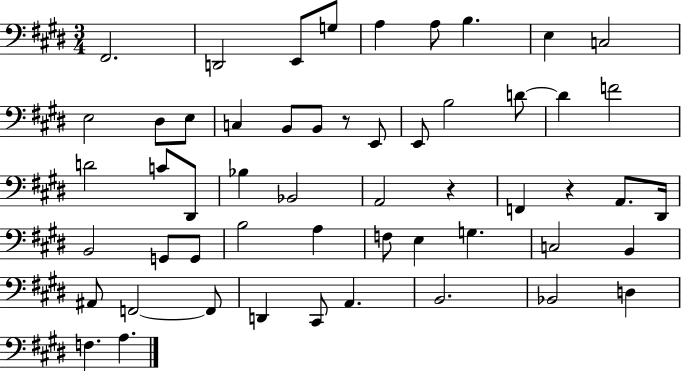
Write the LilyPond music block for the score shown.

{
  \clef bass
  \numericTimeSignature
  \time 3/4
  \key e \major
  fis,2. | d,2 e,8 g8 | a4 a8 b4. | e4 c2 | \break e2 dis8 e8 | c4 b,8 b,8 r8 e,8 | e,8 b2 d'8~ | d'4 f'2 | \break d'2 c'8 dis,8 | bes4 bes,2 | a,2 r4 | f,4 r4 a,8. dis,16 | \break b,2 g,8 g,8 | b2 a4 | f8 e4 g4. | c2 b,4 | \break ais,8 f,2~ f,8 | d,4 cis,8 a,4. | b,2. | bes,2 d4 | \break f4. a4. | \bar "|."
}